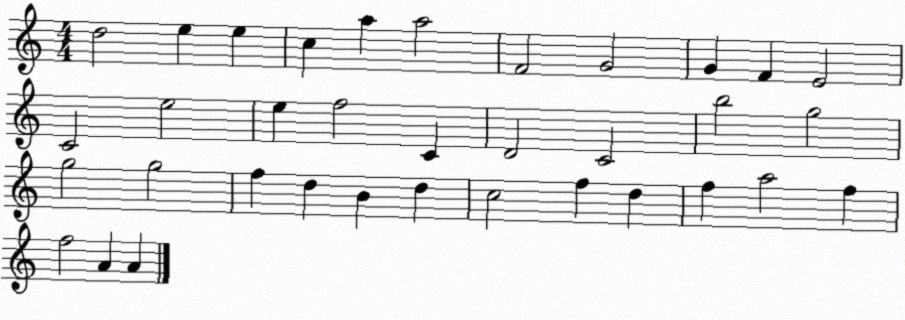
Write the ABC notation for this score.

X:1
T:
M:4/4
L:1/8
K:C
d4 e2 e2 | c2 a2 a4 | F4 G4 | G2 F2 E4 |
C4 e4 | e2 f4 C2 | D4 C4 | b4 g4 |
g4 g4 | f2 d2 B2 d2 | c4 f2 d2 | f2 a4 f2 |
f4 A2 A2 |]